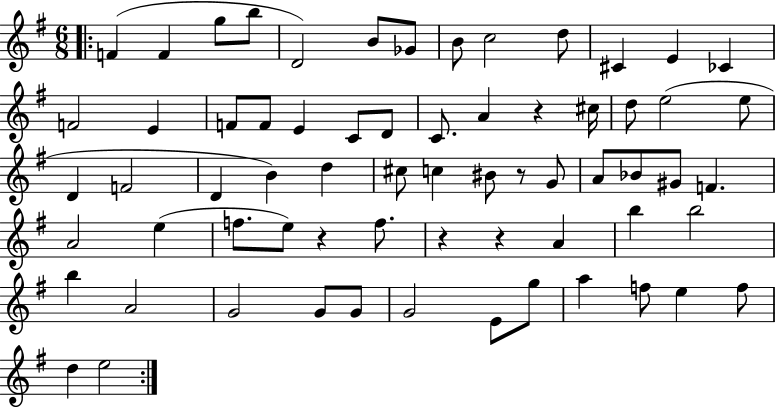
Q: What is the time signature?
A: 6/8